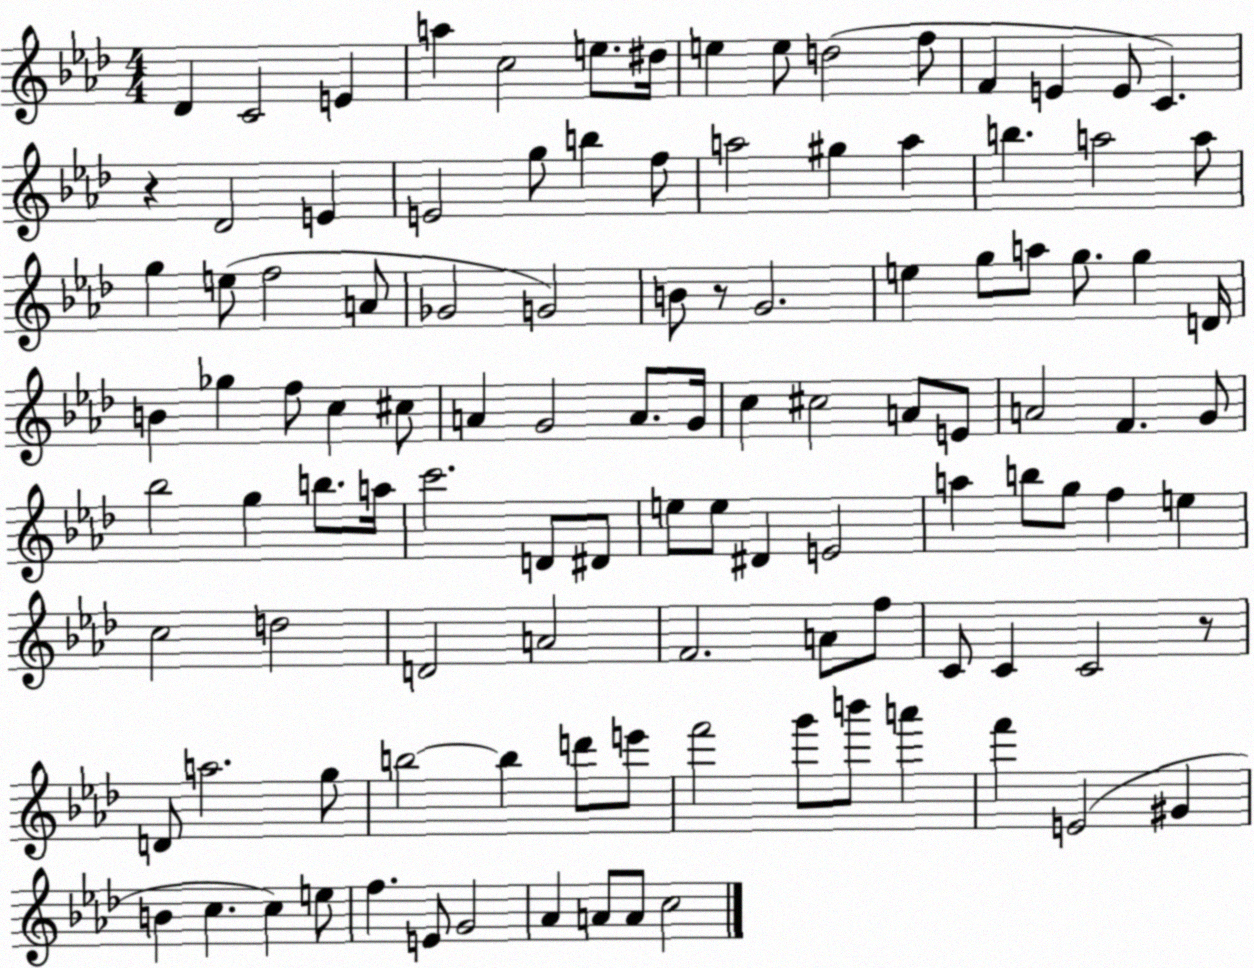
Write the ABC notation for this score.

X:1
T:
M:4/4
L:1/8
K:Ab
D2 C4 =E2 | =a2 c4 =e3/2 ^d/2 | =e2 =e (=d4 f | F2 =E2 =E C3) |
z2 D4 =E2 | =E4 g =b2 f | =a4 ^g2 =a2 | =b3 =a4 =a |
g2 (=e f4 =A | _G4 =G4) | =B z G6 | =e2 g =a g3/2 g2 =D/2 |
=B2 _g2 f c2 ^c | =A2 G4 =A3/2 G/2 | c2 ^c4 =A =E | =A4 F3 G |
b4 g2 =b3/2 =a/2 | c'6 =D ^D | =e =e ^D2 =E4 | =a2 =b g f2 =e2 |
c4 =d4 | =D4 =A4 | F6 =A f | C C2 C4 z |
=D =a6 g | =b4- =b2 =d' =e' | f'4 g' =b' =a'2 | f'2 (=E4 ^G2 |
=B2 c3 c2) =e | f3 =E G4 | A2 =A =A c4 |]